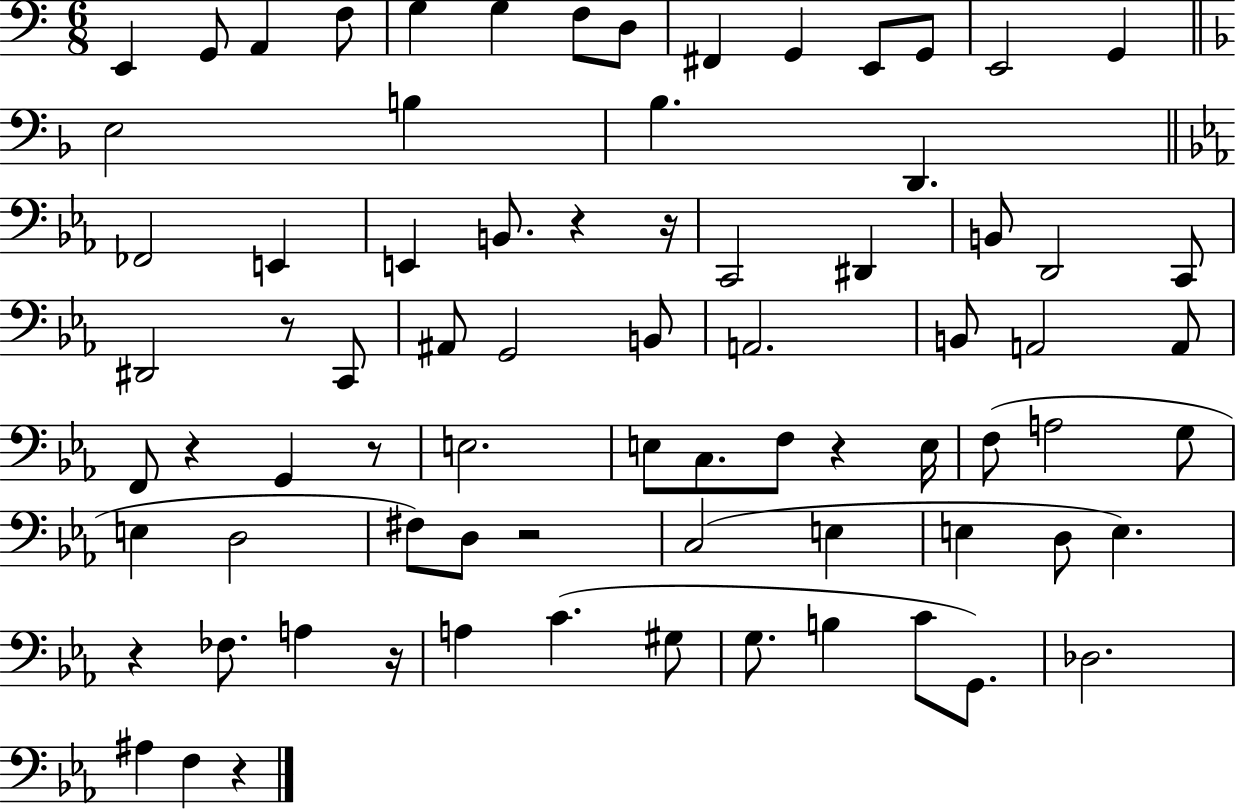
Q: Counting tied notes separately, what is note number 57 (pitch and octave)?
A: A3